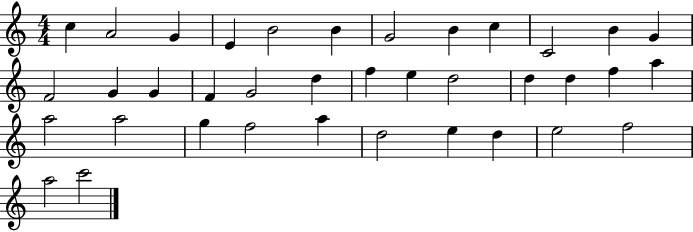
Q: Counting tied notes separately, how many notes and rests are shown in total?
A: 37